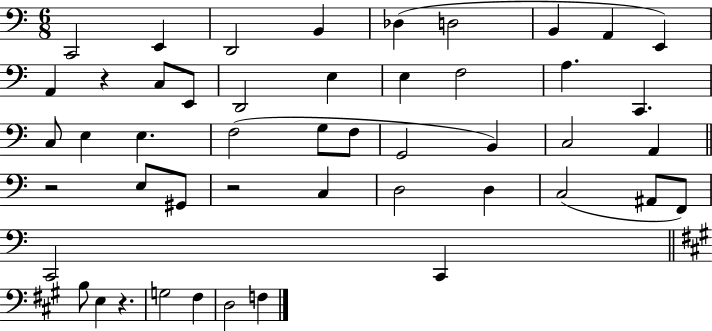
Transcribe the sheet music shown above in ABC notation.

X:1
T:
M:6/8
L:1/8
K:C clef=bass
C,,4 E,,2 | D,,4 B,,2 | (_D,2 =D,4 | B,,2 A,,2 E,,2) |
A,,2 z2 C, E,, | D,,4 E,2 | E,2 F,4 | A,3 C,,3 |
C, E,2 E,3 | (F,4 G, F, | G,,4 B,,2) | C,4 A,,2 ||
K:C clef=bass
z4 E, ^G,, | z4 C,2 | D,4 D,2 | (C,4 ^A,, F,,) |
C,,4 C,,2 ||
K:A clef=bass
B, E,2 z3 | =G,4 F,2 | D,4 =F,2 |]